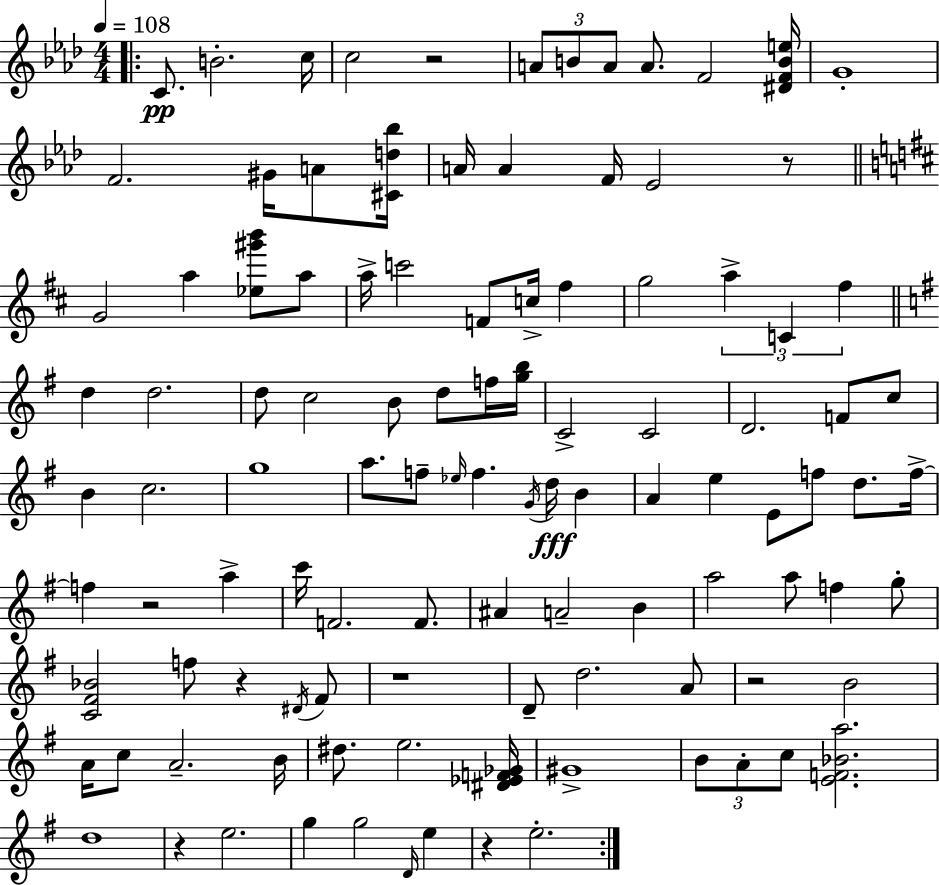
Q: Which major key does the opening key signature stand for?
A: Ab major